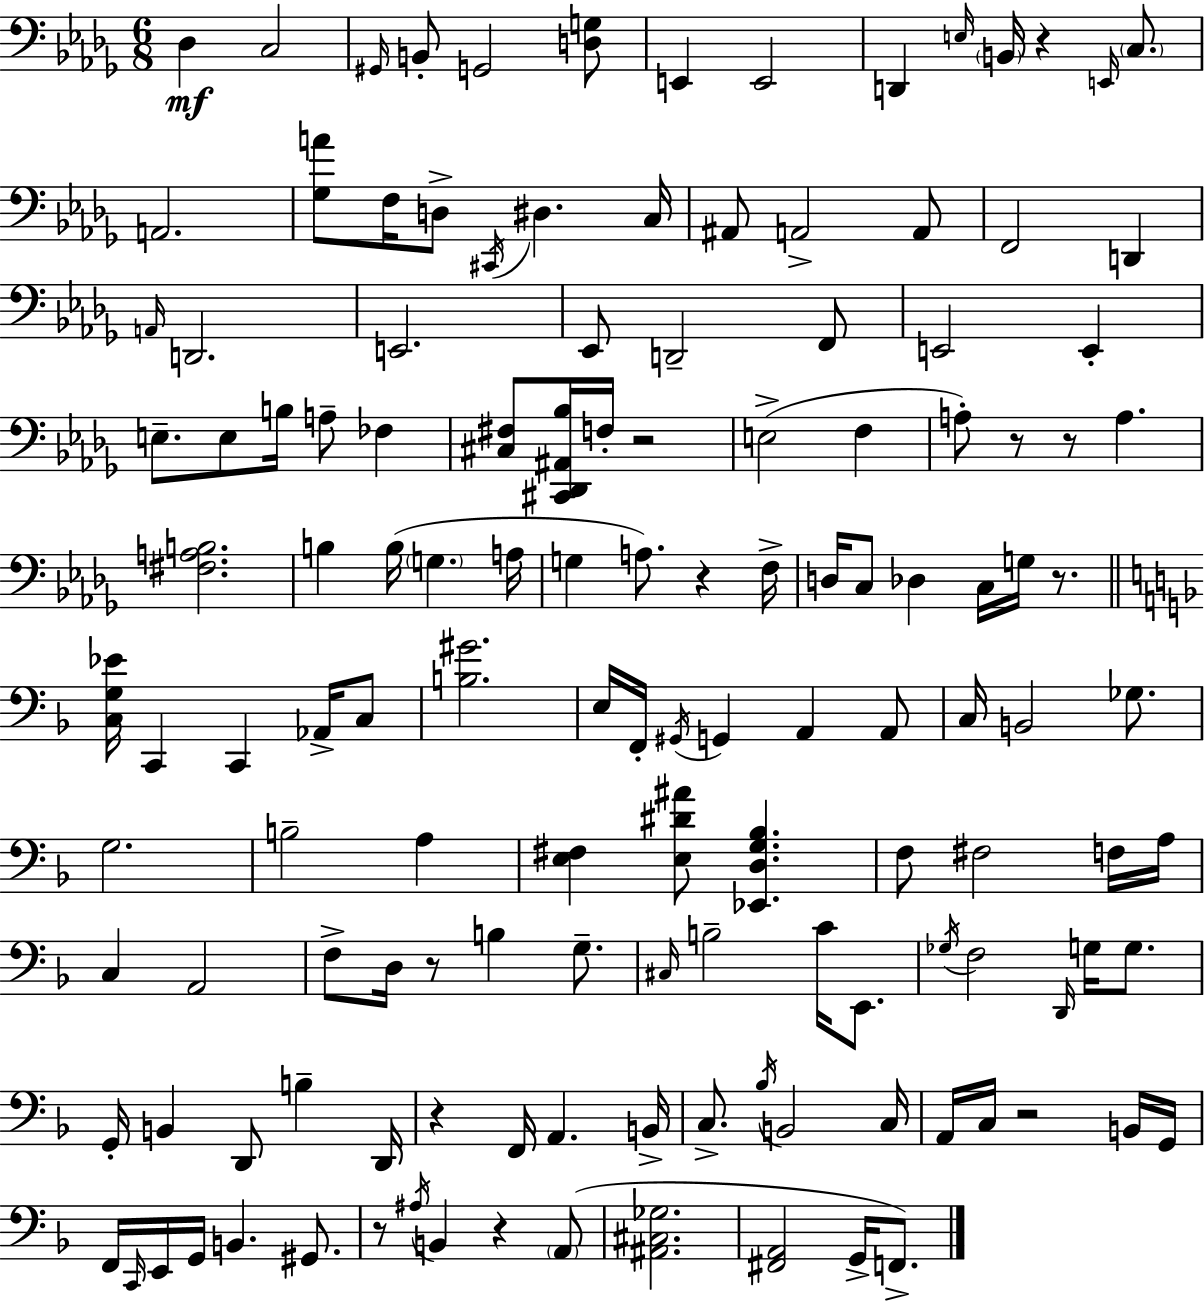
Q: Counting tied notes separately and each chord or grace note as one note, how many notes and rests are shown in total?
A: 138